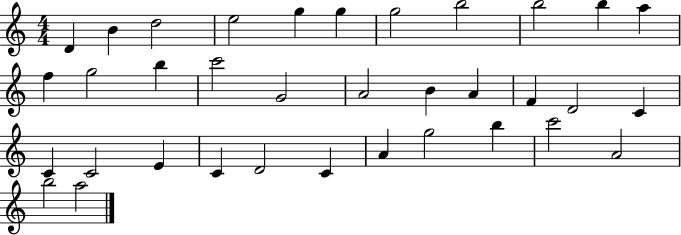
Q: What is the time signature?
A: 4/4